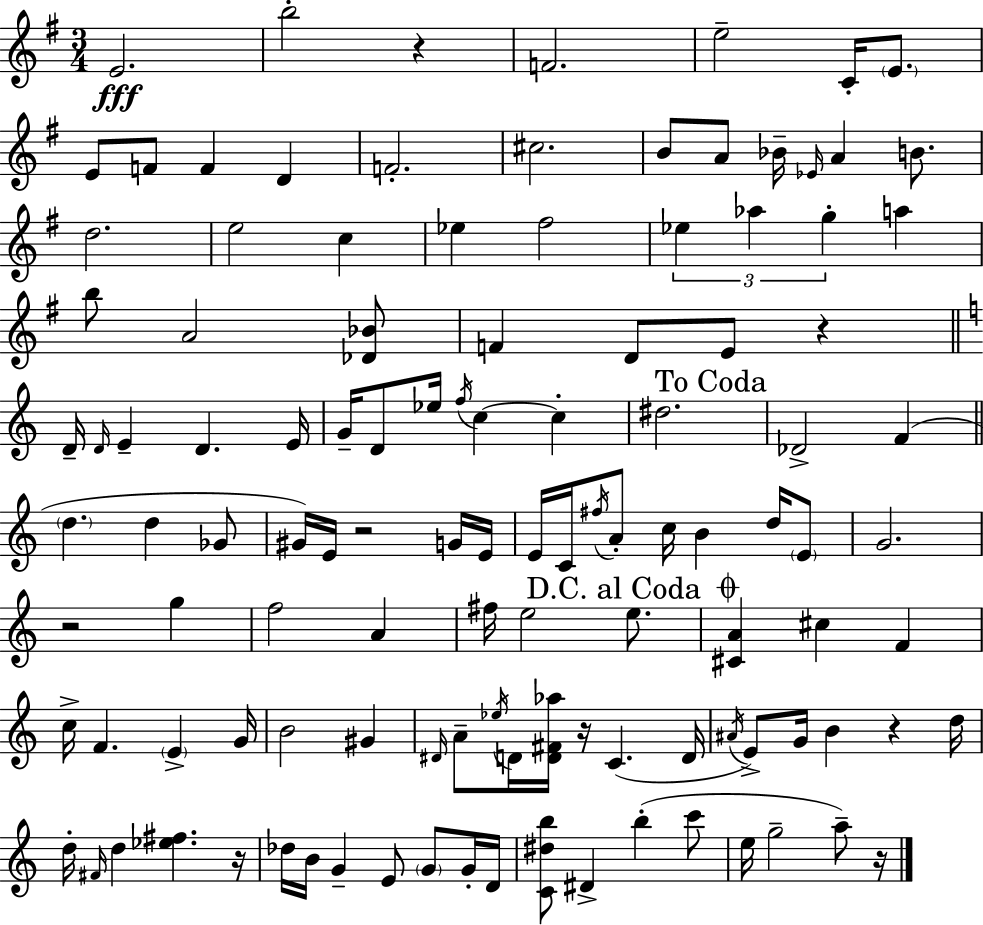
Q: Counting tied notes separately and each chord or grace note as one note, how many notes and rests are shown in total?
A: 116